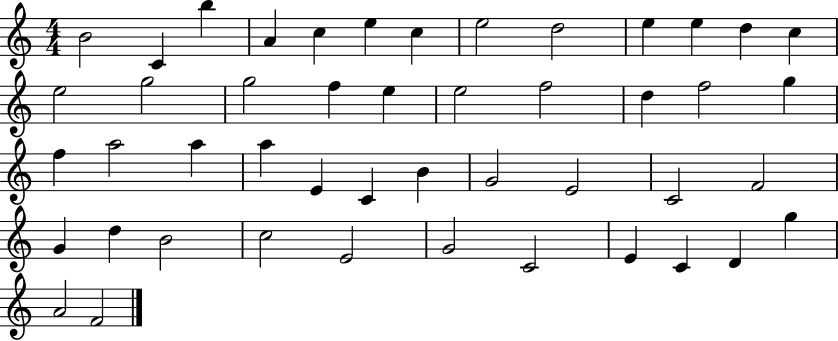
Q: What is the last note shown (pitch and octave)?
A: F4